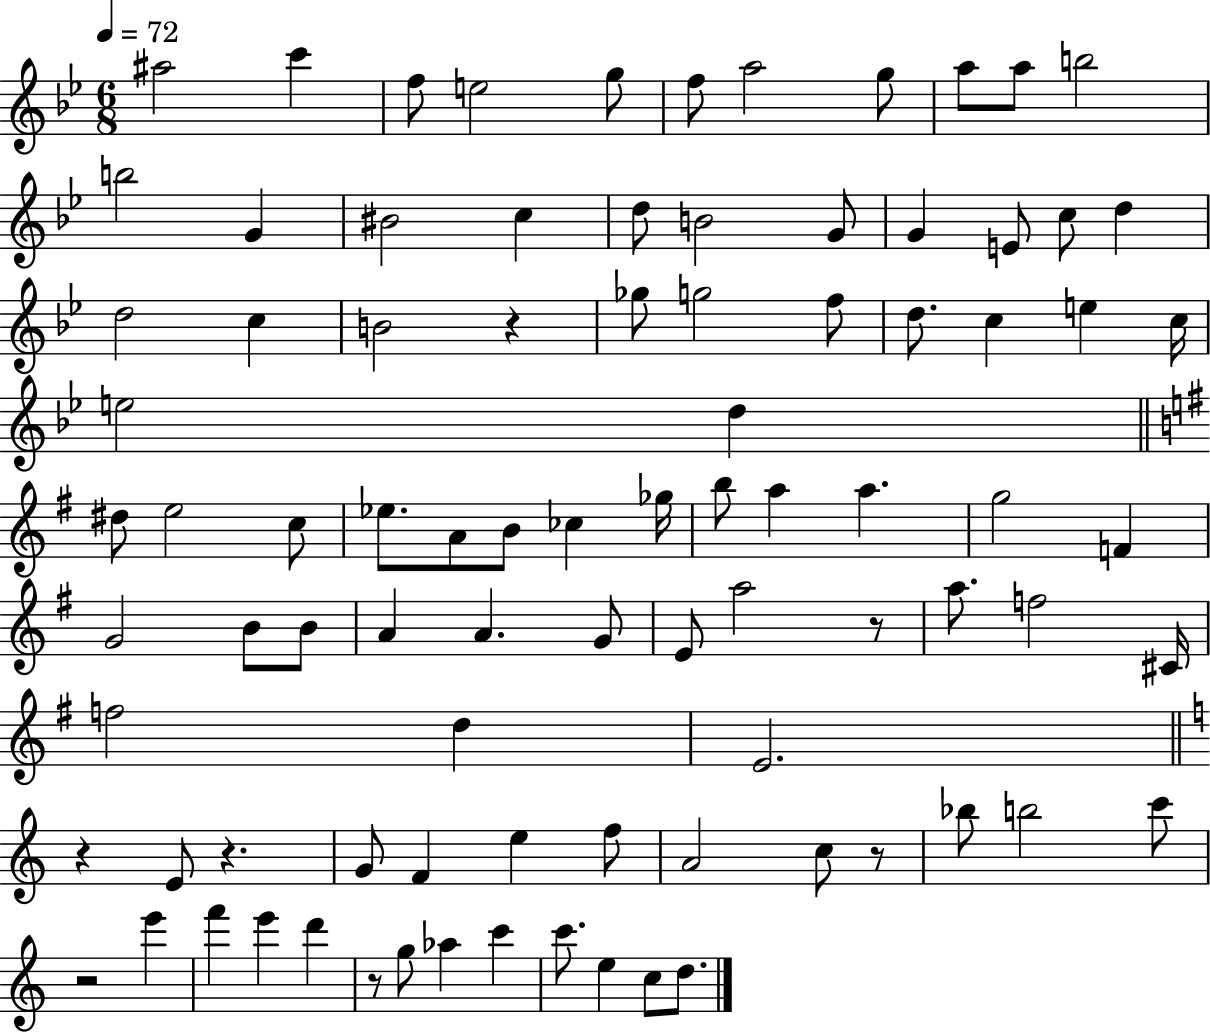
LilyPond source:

{
  \clef treble
  \numericTimeSignature
  \time 6/8
  \key bes \major
  \tempo 4 = 72
  ais''2 c'''4 | f''8 e''2 g''8 | f''8 a''2 g''8 | a''8 a''8 b''2 | \break b''2 g'4 | bis'2 c''4 | d''8 b'2 g'8 | g'4 e'8 c''8 d''4 | \break d''2 c''4 | b'2 r4 | ges''8 g''2 f''8 | d''8. c''4 e''4 c''16 | \break e''2 d''4 | \bar "||" \break \key g \major dis''8 e''2 c''8 | ees''8. a'8 b'8 ces''4 ges''16 | b''8 a''4 a''4. | g''2 f'4 | \break g'2 b'8 b'8 | a'4 a'4. g'8 | e'8 a''2 r8 | a''8. f''2 cis'16 | \break f''2 d''4 | e'2. | \bar "||" \break \key a \minor r4 e'8 r4. | g'8 f'4 e''4 f''8 | a'2 c''8 r8 | bes''8 b''2 c'''8 | \break r2 e'''4 | f'''4 e'''4 d'''4 | r8 g''8 aes''4 c'''4 | c'''8. e''4 c''8 d''8. | \break \bar "|."
}